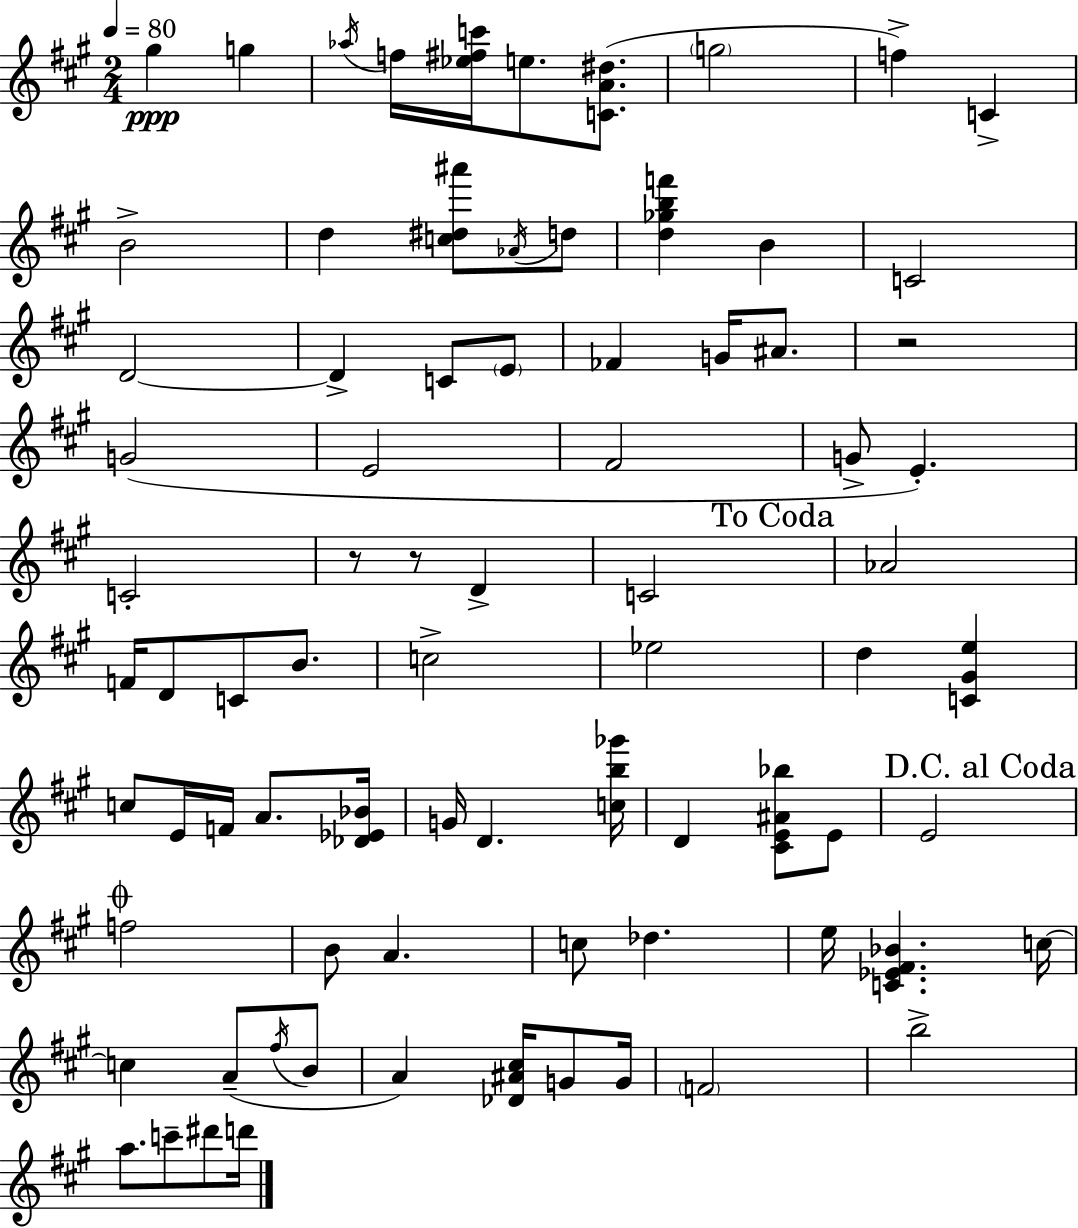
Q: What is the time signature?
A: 2/4